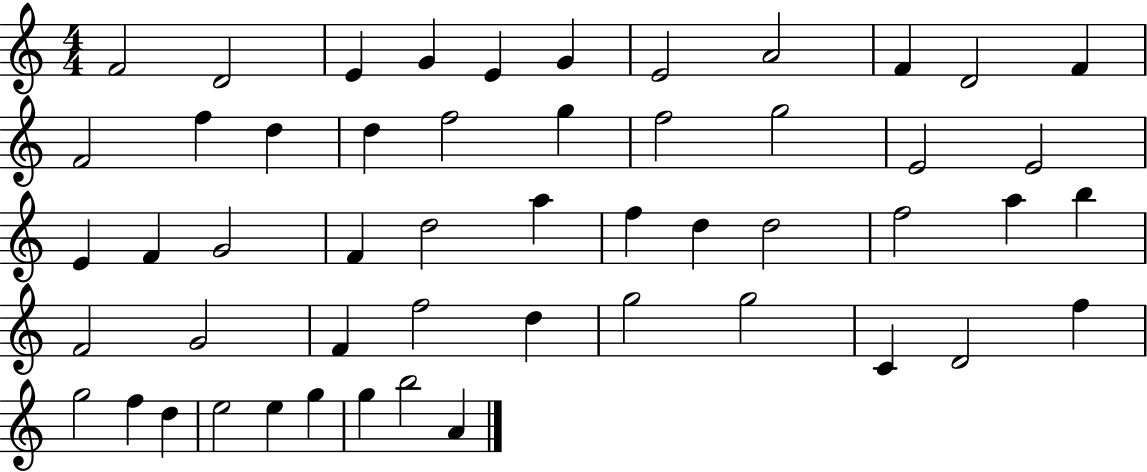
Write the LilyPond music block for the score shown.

{
  \clef treble
  \numericTimeSignature
  \time 4/4
  \key c \major
  f'2 d'2 | e'4 g'4 e'4 g'4 | e'2 a'2 | f'4 d'2 f'4 | \break f'2 f''4 d''4 | d''4 f''2 g''4 | f''2 g''2 | e'2 e'2 | \break e'4 f'4 g'2 | f'4 d''2 a''4 | f''4 d''4 d''2 | f''2 a''4 b''4 | \break f'2 g'2 | f'4 f''2 d''4 | g''2 g''2 | c'4 d'2 f''4 | \break g''2 f''4 d''4 | e''2 e''4 g''4 | g''4 b''2 a'4 | \bar "|."
}